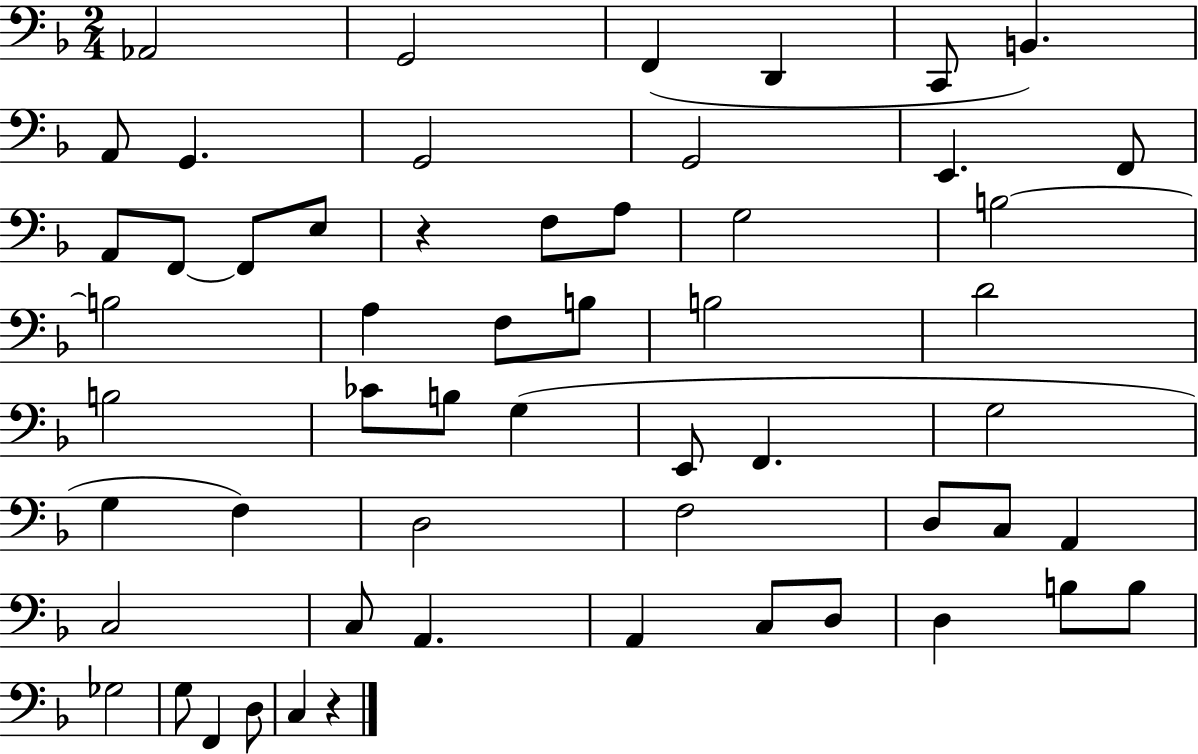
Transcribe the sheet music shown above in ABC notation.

X:1
T:
M:2/4
L:1/8
K:F clef=bass
_A,,4 | G,,4 | (F,,2 D,,2 | C,, =B,,3) |
A,, G,,3 | G,,4 | G,,4 | E,,3 F,, |
A,, F,,- F,, E, | z2 F, A, | G,4 | =B,4- |
=B,4 | A,2 F, =B, | =B,4 | D4 |
=B,4 | _C =B, (G,2 | E,, F,,3 | G,4 |
G,2 F,2) | D,4 | F,4 | D, C, A,,2 |
C,4 | C, A,,3 | A,,2 C, D, | D,2 =B, =B, |
_G,4 | G, F,,2 D, | C,2 z2 |]